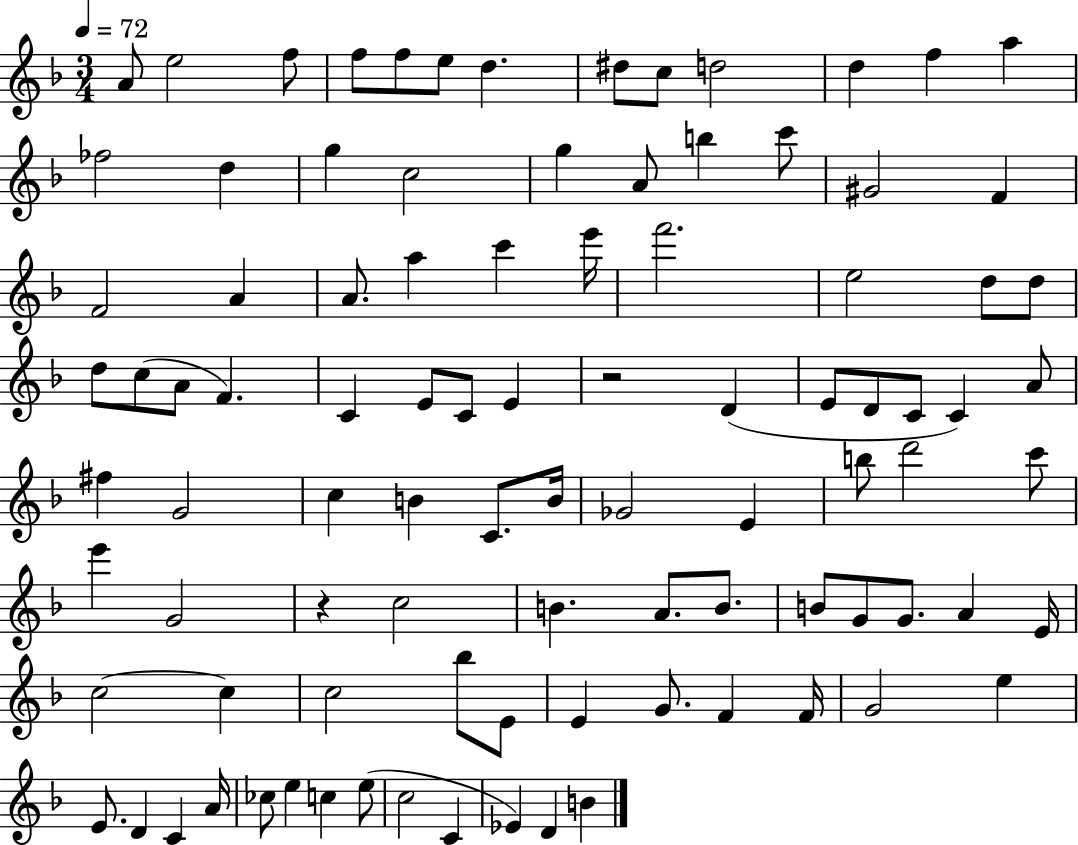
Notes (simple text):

A4/e E5/h F5/e F5/e F5/e E5/e D5/q. D#5/e C5/e D5/h D5/q F5/q A5/q Fb5/h D5/q G5/q C5/h G5/q A4/e B5/q C6/e G#4/h F4/q F4/h A4/q A4/e. A5/q C6/q E6/s F6/h. E5/h D5/e D5/e D5/e C5/e A4/e F4/q. C4/q E4/e C4/e E4/q R/h D4/q E4/e D4/e C4/e C4/q A4/e F#5/q G4/h C5/q B4/q C4/e. B4/s Gb4/h E4/q B5/e D6/h C6/e E6/q G4/h R/q C5/h B4/q. A4/e. B4/e. B4/e G4/e G4/e. A4/q E4/s C5/h C5/q C5/h Bb5/e E4/e E4/q G4/e. F4/q F4/s G4/h E5/q E4/e. D4/q C4/q A4/s Cb5/e E5/q C5/q E5/e C5/h C4/q Eb4/q D4/q B4/q